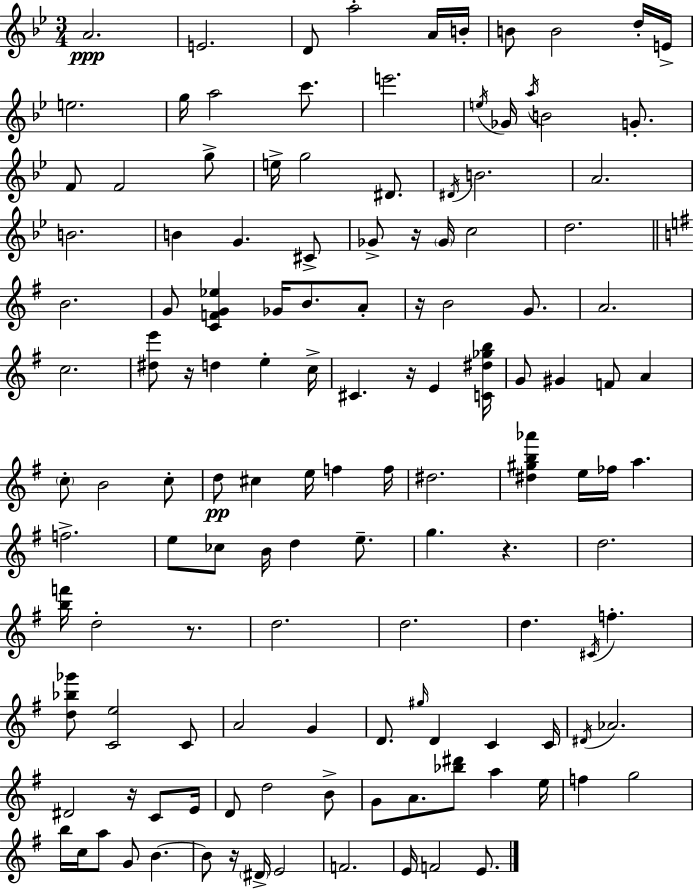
A4/h. E4/h. D4/e A5/h A4/s B4/s B4/e B4/h D5/s E4/s E5/h. G5/s A5/h C6/e. E6/h. {E5/s} Gb4/s {A5/s} B4/h G4/e. F4/e F4/h G5/e E5/s G5/h D#4/e. {D#4/s} B4/h. A4/h. B4/h. B4/q G4/q. C#4/e Gb4/e R/s Gb4/s C5/h D5/h. B4/h. G4/e [C4,F4,G4,Eb5]/q Gb4/s B4/e. A4/e R/s B4/h G4/e. A4/h. C5/h. [D#5,E6]/e R/s D5/q E5/q C5/s C#4/q. R/s E4/q [C4,D#5,Gb5,B5]/s G4/e G#4/q F4/e A4/q C5/e B4/h C5/e D5/e C#5/q E5/s F5/q F5/s D#5/h. [D#5,G#5,B5,Ab6]/q E5/s Fb5/s A5/q. F5/h. E5/e Cb5/e B4/s D5/q E5/e. G5/q. R/q. D5/h. [B5,F6]/s D5/h R/e. D5/h. D5/h. D5/q. {C#4/s} F5/q. [D5,Bb5,Gb6]/e [C4,E5]/h C4/e A4/h G4/q D4/e. {G#5/s} D4/q C4/q C4/s {D#4/s} Ab4/h. D#4/h R/s C4/e E4/s D4/e D5/h B4/e G4/e A4/e. [Bb5,D#6]/e A5/q E5/s F5/q G5/h B5/s C5/s A5/e G4/e B4/q. B4/e R/s D#4/s E4/h F4/h. E4/s F4/h E4/e.